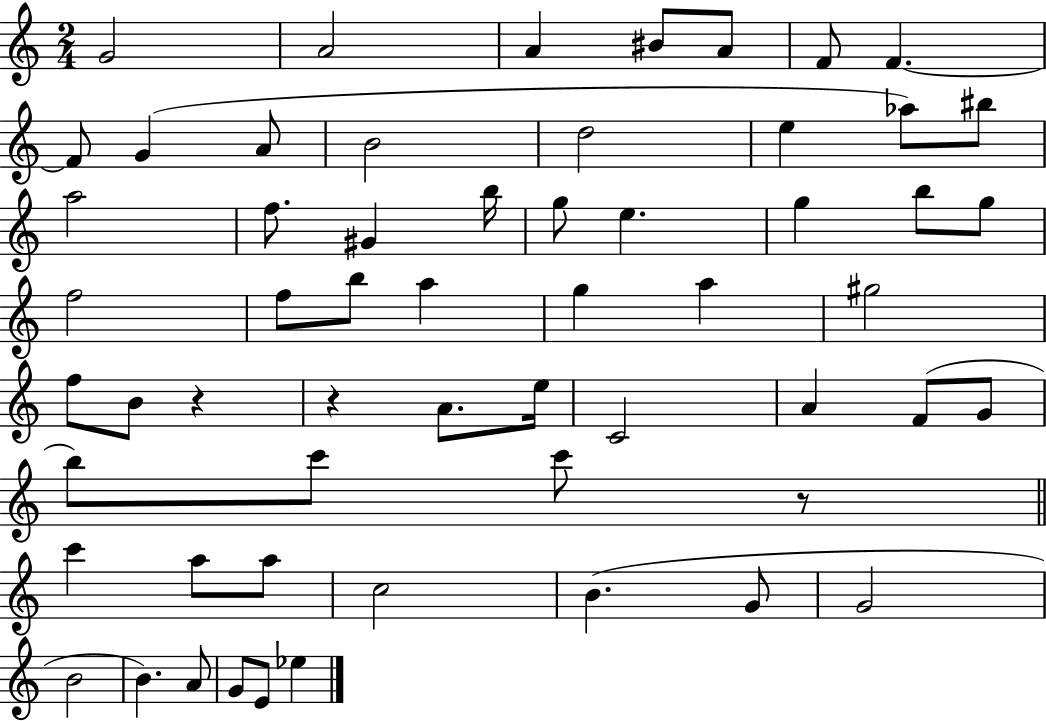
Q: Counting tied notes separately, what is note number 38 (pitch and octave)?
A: F4